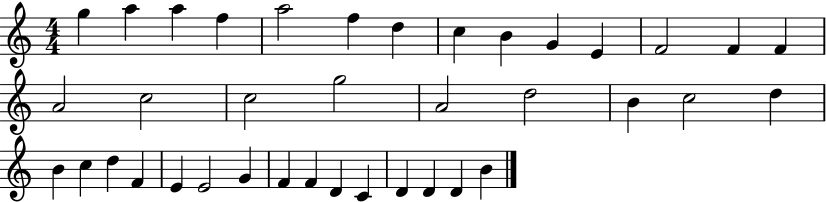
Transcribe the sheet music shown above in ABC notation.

X:1
T:
M:4/4
L:1/8
K:C
g2 a2 a2 f2 | a4 f2 d2 | c2 B2 G2 E2 | F4 F2 F2 |
A4 c4 | c4 g4 | A4 d4 | B2 c4 d2 |
B2 c2 d2 F2 | E2 E4 G2 | F2 F2 D2 C2 | D2 D2 D2 B2 |]